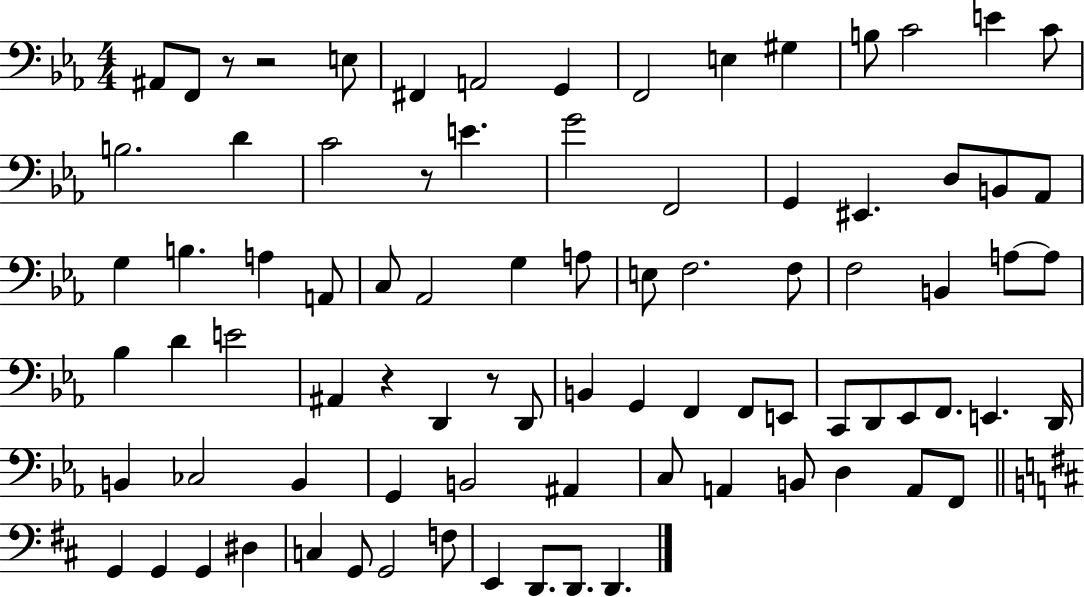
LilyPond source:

{
  \clef bass
  \numericTimeSignature
  \time 4/4
  \key ees \major
  ais,8 f,8 r8 r2 e8 | fis,4 a,2 g,4 | f,2 e4 gis4 | b8 c'2 e'4 c'8 | \break b2. d'4 | c'2 r8 e'4. | g'2 f,2 | g,4 eis,4. d8 b,8 aes,8 | \break g4 b4. a4 a,8 | c8 aes,2 g4 a8 | e8 f2. f8 | f2 b,4 a8~ a8 | \break bes4 d'4 e'2 | ais,4 r4 d,4 r8 d,8 | b,4 g,4 f,4 f,8 e,8 | c,8 d,8 ees,8 f,8. e,4. d,16 | \break b,4 ces2 b,4 | g,4 b,2 ais,4 | c8 a,4 b,8 d4 a,8 f,8 | \bar "||" \break \key b \minor g,4 g,4 g,4 dis4 | c4 g,8 g,2 f8 | e,4 d,8. d,8. d,4. | \bar "|."
}